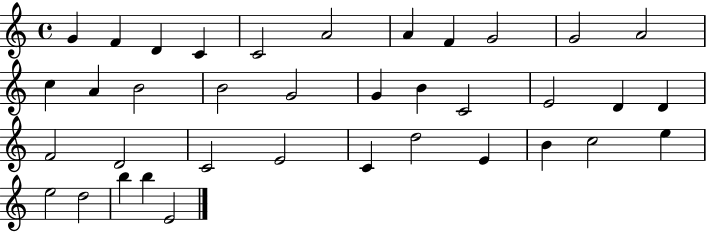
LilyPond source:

{
  \clef treble
  \time 4/4
  \defaultTimeSignature
  \key c \major
  g'4 f'4 d'4 c'4 | c'2 a'2 | a'4 f'4 g'2 | g'2 a'2 | \break c''4 a'4 b'2 | b'2 g'2 | g'4 b'4 c'2 | e'2 d'4 d'4 | \break f'2 d'2 | c'2 e'2 | c'4 d''2 e'4 | b'4 c''2 e''4 | \break e''2 d''2 | b''4 b''4 e'2 | \bar "|."
}